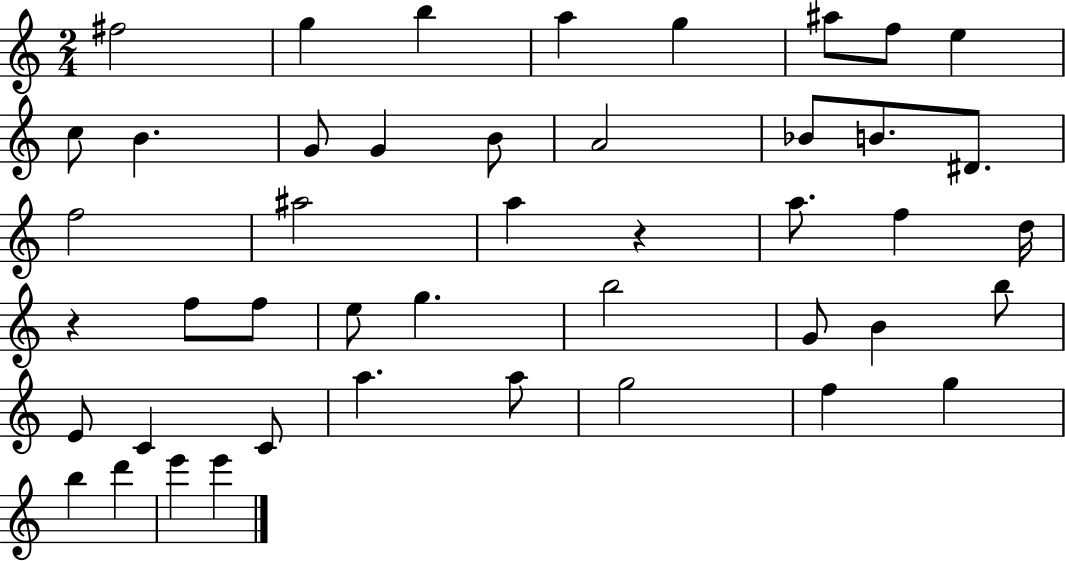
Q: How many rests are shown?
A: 2